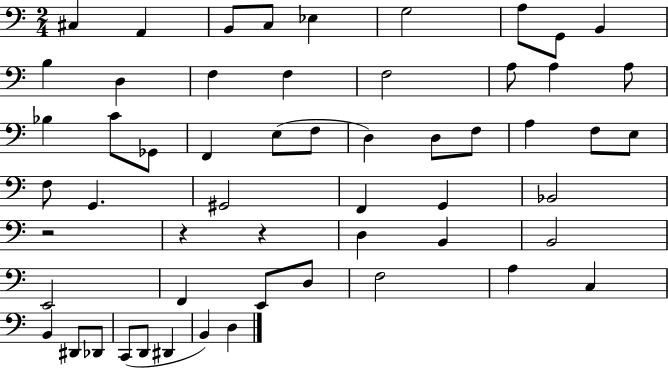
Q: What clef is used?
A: bass